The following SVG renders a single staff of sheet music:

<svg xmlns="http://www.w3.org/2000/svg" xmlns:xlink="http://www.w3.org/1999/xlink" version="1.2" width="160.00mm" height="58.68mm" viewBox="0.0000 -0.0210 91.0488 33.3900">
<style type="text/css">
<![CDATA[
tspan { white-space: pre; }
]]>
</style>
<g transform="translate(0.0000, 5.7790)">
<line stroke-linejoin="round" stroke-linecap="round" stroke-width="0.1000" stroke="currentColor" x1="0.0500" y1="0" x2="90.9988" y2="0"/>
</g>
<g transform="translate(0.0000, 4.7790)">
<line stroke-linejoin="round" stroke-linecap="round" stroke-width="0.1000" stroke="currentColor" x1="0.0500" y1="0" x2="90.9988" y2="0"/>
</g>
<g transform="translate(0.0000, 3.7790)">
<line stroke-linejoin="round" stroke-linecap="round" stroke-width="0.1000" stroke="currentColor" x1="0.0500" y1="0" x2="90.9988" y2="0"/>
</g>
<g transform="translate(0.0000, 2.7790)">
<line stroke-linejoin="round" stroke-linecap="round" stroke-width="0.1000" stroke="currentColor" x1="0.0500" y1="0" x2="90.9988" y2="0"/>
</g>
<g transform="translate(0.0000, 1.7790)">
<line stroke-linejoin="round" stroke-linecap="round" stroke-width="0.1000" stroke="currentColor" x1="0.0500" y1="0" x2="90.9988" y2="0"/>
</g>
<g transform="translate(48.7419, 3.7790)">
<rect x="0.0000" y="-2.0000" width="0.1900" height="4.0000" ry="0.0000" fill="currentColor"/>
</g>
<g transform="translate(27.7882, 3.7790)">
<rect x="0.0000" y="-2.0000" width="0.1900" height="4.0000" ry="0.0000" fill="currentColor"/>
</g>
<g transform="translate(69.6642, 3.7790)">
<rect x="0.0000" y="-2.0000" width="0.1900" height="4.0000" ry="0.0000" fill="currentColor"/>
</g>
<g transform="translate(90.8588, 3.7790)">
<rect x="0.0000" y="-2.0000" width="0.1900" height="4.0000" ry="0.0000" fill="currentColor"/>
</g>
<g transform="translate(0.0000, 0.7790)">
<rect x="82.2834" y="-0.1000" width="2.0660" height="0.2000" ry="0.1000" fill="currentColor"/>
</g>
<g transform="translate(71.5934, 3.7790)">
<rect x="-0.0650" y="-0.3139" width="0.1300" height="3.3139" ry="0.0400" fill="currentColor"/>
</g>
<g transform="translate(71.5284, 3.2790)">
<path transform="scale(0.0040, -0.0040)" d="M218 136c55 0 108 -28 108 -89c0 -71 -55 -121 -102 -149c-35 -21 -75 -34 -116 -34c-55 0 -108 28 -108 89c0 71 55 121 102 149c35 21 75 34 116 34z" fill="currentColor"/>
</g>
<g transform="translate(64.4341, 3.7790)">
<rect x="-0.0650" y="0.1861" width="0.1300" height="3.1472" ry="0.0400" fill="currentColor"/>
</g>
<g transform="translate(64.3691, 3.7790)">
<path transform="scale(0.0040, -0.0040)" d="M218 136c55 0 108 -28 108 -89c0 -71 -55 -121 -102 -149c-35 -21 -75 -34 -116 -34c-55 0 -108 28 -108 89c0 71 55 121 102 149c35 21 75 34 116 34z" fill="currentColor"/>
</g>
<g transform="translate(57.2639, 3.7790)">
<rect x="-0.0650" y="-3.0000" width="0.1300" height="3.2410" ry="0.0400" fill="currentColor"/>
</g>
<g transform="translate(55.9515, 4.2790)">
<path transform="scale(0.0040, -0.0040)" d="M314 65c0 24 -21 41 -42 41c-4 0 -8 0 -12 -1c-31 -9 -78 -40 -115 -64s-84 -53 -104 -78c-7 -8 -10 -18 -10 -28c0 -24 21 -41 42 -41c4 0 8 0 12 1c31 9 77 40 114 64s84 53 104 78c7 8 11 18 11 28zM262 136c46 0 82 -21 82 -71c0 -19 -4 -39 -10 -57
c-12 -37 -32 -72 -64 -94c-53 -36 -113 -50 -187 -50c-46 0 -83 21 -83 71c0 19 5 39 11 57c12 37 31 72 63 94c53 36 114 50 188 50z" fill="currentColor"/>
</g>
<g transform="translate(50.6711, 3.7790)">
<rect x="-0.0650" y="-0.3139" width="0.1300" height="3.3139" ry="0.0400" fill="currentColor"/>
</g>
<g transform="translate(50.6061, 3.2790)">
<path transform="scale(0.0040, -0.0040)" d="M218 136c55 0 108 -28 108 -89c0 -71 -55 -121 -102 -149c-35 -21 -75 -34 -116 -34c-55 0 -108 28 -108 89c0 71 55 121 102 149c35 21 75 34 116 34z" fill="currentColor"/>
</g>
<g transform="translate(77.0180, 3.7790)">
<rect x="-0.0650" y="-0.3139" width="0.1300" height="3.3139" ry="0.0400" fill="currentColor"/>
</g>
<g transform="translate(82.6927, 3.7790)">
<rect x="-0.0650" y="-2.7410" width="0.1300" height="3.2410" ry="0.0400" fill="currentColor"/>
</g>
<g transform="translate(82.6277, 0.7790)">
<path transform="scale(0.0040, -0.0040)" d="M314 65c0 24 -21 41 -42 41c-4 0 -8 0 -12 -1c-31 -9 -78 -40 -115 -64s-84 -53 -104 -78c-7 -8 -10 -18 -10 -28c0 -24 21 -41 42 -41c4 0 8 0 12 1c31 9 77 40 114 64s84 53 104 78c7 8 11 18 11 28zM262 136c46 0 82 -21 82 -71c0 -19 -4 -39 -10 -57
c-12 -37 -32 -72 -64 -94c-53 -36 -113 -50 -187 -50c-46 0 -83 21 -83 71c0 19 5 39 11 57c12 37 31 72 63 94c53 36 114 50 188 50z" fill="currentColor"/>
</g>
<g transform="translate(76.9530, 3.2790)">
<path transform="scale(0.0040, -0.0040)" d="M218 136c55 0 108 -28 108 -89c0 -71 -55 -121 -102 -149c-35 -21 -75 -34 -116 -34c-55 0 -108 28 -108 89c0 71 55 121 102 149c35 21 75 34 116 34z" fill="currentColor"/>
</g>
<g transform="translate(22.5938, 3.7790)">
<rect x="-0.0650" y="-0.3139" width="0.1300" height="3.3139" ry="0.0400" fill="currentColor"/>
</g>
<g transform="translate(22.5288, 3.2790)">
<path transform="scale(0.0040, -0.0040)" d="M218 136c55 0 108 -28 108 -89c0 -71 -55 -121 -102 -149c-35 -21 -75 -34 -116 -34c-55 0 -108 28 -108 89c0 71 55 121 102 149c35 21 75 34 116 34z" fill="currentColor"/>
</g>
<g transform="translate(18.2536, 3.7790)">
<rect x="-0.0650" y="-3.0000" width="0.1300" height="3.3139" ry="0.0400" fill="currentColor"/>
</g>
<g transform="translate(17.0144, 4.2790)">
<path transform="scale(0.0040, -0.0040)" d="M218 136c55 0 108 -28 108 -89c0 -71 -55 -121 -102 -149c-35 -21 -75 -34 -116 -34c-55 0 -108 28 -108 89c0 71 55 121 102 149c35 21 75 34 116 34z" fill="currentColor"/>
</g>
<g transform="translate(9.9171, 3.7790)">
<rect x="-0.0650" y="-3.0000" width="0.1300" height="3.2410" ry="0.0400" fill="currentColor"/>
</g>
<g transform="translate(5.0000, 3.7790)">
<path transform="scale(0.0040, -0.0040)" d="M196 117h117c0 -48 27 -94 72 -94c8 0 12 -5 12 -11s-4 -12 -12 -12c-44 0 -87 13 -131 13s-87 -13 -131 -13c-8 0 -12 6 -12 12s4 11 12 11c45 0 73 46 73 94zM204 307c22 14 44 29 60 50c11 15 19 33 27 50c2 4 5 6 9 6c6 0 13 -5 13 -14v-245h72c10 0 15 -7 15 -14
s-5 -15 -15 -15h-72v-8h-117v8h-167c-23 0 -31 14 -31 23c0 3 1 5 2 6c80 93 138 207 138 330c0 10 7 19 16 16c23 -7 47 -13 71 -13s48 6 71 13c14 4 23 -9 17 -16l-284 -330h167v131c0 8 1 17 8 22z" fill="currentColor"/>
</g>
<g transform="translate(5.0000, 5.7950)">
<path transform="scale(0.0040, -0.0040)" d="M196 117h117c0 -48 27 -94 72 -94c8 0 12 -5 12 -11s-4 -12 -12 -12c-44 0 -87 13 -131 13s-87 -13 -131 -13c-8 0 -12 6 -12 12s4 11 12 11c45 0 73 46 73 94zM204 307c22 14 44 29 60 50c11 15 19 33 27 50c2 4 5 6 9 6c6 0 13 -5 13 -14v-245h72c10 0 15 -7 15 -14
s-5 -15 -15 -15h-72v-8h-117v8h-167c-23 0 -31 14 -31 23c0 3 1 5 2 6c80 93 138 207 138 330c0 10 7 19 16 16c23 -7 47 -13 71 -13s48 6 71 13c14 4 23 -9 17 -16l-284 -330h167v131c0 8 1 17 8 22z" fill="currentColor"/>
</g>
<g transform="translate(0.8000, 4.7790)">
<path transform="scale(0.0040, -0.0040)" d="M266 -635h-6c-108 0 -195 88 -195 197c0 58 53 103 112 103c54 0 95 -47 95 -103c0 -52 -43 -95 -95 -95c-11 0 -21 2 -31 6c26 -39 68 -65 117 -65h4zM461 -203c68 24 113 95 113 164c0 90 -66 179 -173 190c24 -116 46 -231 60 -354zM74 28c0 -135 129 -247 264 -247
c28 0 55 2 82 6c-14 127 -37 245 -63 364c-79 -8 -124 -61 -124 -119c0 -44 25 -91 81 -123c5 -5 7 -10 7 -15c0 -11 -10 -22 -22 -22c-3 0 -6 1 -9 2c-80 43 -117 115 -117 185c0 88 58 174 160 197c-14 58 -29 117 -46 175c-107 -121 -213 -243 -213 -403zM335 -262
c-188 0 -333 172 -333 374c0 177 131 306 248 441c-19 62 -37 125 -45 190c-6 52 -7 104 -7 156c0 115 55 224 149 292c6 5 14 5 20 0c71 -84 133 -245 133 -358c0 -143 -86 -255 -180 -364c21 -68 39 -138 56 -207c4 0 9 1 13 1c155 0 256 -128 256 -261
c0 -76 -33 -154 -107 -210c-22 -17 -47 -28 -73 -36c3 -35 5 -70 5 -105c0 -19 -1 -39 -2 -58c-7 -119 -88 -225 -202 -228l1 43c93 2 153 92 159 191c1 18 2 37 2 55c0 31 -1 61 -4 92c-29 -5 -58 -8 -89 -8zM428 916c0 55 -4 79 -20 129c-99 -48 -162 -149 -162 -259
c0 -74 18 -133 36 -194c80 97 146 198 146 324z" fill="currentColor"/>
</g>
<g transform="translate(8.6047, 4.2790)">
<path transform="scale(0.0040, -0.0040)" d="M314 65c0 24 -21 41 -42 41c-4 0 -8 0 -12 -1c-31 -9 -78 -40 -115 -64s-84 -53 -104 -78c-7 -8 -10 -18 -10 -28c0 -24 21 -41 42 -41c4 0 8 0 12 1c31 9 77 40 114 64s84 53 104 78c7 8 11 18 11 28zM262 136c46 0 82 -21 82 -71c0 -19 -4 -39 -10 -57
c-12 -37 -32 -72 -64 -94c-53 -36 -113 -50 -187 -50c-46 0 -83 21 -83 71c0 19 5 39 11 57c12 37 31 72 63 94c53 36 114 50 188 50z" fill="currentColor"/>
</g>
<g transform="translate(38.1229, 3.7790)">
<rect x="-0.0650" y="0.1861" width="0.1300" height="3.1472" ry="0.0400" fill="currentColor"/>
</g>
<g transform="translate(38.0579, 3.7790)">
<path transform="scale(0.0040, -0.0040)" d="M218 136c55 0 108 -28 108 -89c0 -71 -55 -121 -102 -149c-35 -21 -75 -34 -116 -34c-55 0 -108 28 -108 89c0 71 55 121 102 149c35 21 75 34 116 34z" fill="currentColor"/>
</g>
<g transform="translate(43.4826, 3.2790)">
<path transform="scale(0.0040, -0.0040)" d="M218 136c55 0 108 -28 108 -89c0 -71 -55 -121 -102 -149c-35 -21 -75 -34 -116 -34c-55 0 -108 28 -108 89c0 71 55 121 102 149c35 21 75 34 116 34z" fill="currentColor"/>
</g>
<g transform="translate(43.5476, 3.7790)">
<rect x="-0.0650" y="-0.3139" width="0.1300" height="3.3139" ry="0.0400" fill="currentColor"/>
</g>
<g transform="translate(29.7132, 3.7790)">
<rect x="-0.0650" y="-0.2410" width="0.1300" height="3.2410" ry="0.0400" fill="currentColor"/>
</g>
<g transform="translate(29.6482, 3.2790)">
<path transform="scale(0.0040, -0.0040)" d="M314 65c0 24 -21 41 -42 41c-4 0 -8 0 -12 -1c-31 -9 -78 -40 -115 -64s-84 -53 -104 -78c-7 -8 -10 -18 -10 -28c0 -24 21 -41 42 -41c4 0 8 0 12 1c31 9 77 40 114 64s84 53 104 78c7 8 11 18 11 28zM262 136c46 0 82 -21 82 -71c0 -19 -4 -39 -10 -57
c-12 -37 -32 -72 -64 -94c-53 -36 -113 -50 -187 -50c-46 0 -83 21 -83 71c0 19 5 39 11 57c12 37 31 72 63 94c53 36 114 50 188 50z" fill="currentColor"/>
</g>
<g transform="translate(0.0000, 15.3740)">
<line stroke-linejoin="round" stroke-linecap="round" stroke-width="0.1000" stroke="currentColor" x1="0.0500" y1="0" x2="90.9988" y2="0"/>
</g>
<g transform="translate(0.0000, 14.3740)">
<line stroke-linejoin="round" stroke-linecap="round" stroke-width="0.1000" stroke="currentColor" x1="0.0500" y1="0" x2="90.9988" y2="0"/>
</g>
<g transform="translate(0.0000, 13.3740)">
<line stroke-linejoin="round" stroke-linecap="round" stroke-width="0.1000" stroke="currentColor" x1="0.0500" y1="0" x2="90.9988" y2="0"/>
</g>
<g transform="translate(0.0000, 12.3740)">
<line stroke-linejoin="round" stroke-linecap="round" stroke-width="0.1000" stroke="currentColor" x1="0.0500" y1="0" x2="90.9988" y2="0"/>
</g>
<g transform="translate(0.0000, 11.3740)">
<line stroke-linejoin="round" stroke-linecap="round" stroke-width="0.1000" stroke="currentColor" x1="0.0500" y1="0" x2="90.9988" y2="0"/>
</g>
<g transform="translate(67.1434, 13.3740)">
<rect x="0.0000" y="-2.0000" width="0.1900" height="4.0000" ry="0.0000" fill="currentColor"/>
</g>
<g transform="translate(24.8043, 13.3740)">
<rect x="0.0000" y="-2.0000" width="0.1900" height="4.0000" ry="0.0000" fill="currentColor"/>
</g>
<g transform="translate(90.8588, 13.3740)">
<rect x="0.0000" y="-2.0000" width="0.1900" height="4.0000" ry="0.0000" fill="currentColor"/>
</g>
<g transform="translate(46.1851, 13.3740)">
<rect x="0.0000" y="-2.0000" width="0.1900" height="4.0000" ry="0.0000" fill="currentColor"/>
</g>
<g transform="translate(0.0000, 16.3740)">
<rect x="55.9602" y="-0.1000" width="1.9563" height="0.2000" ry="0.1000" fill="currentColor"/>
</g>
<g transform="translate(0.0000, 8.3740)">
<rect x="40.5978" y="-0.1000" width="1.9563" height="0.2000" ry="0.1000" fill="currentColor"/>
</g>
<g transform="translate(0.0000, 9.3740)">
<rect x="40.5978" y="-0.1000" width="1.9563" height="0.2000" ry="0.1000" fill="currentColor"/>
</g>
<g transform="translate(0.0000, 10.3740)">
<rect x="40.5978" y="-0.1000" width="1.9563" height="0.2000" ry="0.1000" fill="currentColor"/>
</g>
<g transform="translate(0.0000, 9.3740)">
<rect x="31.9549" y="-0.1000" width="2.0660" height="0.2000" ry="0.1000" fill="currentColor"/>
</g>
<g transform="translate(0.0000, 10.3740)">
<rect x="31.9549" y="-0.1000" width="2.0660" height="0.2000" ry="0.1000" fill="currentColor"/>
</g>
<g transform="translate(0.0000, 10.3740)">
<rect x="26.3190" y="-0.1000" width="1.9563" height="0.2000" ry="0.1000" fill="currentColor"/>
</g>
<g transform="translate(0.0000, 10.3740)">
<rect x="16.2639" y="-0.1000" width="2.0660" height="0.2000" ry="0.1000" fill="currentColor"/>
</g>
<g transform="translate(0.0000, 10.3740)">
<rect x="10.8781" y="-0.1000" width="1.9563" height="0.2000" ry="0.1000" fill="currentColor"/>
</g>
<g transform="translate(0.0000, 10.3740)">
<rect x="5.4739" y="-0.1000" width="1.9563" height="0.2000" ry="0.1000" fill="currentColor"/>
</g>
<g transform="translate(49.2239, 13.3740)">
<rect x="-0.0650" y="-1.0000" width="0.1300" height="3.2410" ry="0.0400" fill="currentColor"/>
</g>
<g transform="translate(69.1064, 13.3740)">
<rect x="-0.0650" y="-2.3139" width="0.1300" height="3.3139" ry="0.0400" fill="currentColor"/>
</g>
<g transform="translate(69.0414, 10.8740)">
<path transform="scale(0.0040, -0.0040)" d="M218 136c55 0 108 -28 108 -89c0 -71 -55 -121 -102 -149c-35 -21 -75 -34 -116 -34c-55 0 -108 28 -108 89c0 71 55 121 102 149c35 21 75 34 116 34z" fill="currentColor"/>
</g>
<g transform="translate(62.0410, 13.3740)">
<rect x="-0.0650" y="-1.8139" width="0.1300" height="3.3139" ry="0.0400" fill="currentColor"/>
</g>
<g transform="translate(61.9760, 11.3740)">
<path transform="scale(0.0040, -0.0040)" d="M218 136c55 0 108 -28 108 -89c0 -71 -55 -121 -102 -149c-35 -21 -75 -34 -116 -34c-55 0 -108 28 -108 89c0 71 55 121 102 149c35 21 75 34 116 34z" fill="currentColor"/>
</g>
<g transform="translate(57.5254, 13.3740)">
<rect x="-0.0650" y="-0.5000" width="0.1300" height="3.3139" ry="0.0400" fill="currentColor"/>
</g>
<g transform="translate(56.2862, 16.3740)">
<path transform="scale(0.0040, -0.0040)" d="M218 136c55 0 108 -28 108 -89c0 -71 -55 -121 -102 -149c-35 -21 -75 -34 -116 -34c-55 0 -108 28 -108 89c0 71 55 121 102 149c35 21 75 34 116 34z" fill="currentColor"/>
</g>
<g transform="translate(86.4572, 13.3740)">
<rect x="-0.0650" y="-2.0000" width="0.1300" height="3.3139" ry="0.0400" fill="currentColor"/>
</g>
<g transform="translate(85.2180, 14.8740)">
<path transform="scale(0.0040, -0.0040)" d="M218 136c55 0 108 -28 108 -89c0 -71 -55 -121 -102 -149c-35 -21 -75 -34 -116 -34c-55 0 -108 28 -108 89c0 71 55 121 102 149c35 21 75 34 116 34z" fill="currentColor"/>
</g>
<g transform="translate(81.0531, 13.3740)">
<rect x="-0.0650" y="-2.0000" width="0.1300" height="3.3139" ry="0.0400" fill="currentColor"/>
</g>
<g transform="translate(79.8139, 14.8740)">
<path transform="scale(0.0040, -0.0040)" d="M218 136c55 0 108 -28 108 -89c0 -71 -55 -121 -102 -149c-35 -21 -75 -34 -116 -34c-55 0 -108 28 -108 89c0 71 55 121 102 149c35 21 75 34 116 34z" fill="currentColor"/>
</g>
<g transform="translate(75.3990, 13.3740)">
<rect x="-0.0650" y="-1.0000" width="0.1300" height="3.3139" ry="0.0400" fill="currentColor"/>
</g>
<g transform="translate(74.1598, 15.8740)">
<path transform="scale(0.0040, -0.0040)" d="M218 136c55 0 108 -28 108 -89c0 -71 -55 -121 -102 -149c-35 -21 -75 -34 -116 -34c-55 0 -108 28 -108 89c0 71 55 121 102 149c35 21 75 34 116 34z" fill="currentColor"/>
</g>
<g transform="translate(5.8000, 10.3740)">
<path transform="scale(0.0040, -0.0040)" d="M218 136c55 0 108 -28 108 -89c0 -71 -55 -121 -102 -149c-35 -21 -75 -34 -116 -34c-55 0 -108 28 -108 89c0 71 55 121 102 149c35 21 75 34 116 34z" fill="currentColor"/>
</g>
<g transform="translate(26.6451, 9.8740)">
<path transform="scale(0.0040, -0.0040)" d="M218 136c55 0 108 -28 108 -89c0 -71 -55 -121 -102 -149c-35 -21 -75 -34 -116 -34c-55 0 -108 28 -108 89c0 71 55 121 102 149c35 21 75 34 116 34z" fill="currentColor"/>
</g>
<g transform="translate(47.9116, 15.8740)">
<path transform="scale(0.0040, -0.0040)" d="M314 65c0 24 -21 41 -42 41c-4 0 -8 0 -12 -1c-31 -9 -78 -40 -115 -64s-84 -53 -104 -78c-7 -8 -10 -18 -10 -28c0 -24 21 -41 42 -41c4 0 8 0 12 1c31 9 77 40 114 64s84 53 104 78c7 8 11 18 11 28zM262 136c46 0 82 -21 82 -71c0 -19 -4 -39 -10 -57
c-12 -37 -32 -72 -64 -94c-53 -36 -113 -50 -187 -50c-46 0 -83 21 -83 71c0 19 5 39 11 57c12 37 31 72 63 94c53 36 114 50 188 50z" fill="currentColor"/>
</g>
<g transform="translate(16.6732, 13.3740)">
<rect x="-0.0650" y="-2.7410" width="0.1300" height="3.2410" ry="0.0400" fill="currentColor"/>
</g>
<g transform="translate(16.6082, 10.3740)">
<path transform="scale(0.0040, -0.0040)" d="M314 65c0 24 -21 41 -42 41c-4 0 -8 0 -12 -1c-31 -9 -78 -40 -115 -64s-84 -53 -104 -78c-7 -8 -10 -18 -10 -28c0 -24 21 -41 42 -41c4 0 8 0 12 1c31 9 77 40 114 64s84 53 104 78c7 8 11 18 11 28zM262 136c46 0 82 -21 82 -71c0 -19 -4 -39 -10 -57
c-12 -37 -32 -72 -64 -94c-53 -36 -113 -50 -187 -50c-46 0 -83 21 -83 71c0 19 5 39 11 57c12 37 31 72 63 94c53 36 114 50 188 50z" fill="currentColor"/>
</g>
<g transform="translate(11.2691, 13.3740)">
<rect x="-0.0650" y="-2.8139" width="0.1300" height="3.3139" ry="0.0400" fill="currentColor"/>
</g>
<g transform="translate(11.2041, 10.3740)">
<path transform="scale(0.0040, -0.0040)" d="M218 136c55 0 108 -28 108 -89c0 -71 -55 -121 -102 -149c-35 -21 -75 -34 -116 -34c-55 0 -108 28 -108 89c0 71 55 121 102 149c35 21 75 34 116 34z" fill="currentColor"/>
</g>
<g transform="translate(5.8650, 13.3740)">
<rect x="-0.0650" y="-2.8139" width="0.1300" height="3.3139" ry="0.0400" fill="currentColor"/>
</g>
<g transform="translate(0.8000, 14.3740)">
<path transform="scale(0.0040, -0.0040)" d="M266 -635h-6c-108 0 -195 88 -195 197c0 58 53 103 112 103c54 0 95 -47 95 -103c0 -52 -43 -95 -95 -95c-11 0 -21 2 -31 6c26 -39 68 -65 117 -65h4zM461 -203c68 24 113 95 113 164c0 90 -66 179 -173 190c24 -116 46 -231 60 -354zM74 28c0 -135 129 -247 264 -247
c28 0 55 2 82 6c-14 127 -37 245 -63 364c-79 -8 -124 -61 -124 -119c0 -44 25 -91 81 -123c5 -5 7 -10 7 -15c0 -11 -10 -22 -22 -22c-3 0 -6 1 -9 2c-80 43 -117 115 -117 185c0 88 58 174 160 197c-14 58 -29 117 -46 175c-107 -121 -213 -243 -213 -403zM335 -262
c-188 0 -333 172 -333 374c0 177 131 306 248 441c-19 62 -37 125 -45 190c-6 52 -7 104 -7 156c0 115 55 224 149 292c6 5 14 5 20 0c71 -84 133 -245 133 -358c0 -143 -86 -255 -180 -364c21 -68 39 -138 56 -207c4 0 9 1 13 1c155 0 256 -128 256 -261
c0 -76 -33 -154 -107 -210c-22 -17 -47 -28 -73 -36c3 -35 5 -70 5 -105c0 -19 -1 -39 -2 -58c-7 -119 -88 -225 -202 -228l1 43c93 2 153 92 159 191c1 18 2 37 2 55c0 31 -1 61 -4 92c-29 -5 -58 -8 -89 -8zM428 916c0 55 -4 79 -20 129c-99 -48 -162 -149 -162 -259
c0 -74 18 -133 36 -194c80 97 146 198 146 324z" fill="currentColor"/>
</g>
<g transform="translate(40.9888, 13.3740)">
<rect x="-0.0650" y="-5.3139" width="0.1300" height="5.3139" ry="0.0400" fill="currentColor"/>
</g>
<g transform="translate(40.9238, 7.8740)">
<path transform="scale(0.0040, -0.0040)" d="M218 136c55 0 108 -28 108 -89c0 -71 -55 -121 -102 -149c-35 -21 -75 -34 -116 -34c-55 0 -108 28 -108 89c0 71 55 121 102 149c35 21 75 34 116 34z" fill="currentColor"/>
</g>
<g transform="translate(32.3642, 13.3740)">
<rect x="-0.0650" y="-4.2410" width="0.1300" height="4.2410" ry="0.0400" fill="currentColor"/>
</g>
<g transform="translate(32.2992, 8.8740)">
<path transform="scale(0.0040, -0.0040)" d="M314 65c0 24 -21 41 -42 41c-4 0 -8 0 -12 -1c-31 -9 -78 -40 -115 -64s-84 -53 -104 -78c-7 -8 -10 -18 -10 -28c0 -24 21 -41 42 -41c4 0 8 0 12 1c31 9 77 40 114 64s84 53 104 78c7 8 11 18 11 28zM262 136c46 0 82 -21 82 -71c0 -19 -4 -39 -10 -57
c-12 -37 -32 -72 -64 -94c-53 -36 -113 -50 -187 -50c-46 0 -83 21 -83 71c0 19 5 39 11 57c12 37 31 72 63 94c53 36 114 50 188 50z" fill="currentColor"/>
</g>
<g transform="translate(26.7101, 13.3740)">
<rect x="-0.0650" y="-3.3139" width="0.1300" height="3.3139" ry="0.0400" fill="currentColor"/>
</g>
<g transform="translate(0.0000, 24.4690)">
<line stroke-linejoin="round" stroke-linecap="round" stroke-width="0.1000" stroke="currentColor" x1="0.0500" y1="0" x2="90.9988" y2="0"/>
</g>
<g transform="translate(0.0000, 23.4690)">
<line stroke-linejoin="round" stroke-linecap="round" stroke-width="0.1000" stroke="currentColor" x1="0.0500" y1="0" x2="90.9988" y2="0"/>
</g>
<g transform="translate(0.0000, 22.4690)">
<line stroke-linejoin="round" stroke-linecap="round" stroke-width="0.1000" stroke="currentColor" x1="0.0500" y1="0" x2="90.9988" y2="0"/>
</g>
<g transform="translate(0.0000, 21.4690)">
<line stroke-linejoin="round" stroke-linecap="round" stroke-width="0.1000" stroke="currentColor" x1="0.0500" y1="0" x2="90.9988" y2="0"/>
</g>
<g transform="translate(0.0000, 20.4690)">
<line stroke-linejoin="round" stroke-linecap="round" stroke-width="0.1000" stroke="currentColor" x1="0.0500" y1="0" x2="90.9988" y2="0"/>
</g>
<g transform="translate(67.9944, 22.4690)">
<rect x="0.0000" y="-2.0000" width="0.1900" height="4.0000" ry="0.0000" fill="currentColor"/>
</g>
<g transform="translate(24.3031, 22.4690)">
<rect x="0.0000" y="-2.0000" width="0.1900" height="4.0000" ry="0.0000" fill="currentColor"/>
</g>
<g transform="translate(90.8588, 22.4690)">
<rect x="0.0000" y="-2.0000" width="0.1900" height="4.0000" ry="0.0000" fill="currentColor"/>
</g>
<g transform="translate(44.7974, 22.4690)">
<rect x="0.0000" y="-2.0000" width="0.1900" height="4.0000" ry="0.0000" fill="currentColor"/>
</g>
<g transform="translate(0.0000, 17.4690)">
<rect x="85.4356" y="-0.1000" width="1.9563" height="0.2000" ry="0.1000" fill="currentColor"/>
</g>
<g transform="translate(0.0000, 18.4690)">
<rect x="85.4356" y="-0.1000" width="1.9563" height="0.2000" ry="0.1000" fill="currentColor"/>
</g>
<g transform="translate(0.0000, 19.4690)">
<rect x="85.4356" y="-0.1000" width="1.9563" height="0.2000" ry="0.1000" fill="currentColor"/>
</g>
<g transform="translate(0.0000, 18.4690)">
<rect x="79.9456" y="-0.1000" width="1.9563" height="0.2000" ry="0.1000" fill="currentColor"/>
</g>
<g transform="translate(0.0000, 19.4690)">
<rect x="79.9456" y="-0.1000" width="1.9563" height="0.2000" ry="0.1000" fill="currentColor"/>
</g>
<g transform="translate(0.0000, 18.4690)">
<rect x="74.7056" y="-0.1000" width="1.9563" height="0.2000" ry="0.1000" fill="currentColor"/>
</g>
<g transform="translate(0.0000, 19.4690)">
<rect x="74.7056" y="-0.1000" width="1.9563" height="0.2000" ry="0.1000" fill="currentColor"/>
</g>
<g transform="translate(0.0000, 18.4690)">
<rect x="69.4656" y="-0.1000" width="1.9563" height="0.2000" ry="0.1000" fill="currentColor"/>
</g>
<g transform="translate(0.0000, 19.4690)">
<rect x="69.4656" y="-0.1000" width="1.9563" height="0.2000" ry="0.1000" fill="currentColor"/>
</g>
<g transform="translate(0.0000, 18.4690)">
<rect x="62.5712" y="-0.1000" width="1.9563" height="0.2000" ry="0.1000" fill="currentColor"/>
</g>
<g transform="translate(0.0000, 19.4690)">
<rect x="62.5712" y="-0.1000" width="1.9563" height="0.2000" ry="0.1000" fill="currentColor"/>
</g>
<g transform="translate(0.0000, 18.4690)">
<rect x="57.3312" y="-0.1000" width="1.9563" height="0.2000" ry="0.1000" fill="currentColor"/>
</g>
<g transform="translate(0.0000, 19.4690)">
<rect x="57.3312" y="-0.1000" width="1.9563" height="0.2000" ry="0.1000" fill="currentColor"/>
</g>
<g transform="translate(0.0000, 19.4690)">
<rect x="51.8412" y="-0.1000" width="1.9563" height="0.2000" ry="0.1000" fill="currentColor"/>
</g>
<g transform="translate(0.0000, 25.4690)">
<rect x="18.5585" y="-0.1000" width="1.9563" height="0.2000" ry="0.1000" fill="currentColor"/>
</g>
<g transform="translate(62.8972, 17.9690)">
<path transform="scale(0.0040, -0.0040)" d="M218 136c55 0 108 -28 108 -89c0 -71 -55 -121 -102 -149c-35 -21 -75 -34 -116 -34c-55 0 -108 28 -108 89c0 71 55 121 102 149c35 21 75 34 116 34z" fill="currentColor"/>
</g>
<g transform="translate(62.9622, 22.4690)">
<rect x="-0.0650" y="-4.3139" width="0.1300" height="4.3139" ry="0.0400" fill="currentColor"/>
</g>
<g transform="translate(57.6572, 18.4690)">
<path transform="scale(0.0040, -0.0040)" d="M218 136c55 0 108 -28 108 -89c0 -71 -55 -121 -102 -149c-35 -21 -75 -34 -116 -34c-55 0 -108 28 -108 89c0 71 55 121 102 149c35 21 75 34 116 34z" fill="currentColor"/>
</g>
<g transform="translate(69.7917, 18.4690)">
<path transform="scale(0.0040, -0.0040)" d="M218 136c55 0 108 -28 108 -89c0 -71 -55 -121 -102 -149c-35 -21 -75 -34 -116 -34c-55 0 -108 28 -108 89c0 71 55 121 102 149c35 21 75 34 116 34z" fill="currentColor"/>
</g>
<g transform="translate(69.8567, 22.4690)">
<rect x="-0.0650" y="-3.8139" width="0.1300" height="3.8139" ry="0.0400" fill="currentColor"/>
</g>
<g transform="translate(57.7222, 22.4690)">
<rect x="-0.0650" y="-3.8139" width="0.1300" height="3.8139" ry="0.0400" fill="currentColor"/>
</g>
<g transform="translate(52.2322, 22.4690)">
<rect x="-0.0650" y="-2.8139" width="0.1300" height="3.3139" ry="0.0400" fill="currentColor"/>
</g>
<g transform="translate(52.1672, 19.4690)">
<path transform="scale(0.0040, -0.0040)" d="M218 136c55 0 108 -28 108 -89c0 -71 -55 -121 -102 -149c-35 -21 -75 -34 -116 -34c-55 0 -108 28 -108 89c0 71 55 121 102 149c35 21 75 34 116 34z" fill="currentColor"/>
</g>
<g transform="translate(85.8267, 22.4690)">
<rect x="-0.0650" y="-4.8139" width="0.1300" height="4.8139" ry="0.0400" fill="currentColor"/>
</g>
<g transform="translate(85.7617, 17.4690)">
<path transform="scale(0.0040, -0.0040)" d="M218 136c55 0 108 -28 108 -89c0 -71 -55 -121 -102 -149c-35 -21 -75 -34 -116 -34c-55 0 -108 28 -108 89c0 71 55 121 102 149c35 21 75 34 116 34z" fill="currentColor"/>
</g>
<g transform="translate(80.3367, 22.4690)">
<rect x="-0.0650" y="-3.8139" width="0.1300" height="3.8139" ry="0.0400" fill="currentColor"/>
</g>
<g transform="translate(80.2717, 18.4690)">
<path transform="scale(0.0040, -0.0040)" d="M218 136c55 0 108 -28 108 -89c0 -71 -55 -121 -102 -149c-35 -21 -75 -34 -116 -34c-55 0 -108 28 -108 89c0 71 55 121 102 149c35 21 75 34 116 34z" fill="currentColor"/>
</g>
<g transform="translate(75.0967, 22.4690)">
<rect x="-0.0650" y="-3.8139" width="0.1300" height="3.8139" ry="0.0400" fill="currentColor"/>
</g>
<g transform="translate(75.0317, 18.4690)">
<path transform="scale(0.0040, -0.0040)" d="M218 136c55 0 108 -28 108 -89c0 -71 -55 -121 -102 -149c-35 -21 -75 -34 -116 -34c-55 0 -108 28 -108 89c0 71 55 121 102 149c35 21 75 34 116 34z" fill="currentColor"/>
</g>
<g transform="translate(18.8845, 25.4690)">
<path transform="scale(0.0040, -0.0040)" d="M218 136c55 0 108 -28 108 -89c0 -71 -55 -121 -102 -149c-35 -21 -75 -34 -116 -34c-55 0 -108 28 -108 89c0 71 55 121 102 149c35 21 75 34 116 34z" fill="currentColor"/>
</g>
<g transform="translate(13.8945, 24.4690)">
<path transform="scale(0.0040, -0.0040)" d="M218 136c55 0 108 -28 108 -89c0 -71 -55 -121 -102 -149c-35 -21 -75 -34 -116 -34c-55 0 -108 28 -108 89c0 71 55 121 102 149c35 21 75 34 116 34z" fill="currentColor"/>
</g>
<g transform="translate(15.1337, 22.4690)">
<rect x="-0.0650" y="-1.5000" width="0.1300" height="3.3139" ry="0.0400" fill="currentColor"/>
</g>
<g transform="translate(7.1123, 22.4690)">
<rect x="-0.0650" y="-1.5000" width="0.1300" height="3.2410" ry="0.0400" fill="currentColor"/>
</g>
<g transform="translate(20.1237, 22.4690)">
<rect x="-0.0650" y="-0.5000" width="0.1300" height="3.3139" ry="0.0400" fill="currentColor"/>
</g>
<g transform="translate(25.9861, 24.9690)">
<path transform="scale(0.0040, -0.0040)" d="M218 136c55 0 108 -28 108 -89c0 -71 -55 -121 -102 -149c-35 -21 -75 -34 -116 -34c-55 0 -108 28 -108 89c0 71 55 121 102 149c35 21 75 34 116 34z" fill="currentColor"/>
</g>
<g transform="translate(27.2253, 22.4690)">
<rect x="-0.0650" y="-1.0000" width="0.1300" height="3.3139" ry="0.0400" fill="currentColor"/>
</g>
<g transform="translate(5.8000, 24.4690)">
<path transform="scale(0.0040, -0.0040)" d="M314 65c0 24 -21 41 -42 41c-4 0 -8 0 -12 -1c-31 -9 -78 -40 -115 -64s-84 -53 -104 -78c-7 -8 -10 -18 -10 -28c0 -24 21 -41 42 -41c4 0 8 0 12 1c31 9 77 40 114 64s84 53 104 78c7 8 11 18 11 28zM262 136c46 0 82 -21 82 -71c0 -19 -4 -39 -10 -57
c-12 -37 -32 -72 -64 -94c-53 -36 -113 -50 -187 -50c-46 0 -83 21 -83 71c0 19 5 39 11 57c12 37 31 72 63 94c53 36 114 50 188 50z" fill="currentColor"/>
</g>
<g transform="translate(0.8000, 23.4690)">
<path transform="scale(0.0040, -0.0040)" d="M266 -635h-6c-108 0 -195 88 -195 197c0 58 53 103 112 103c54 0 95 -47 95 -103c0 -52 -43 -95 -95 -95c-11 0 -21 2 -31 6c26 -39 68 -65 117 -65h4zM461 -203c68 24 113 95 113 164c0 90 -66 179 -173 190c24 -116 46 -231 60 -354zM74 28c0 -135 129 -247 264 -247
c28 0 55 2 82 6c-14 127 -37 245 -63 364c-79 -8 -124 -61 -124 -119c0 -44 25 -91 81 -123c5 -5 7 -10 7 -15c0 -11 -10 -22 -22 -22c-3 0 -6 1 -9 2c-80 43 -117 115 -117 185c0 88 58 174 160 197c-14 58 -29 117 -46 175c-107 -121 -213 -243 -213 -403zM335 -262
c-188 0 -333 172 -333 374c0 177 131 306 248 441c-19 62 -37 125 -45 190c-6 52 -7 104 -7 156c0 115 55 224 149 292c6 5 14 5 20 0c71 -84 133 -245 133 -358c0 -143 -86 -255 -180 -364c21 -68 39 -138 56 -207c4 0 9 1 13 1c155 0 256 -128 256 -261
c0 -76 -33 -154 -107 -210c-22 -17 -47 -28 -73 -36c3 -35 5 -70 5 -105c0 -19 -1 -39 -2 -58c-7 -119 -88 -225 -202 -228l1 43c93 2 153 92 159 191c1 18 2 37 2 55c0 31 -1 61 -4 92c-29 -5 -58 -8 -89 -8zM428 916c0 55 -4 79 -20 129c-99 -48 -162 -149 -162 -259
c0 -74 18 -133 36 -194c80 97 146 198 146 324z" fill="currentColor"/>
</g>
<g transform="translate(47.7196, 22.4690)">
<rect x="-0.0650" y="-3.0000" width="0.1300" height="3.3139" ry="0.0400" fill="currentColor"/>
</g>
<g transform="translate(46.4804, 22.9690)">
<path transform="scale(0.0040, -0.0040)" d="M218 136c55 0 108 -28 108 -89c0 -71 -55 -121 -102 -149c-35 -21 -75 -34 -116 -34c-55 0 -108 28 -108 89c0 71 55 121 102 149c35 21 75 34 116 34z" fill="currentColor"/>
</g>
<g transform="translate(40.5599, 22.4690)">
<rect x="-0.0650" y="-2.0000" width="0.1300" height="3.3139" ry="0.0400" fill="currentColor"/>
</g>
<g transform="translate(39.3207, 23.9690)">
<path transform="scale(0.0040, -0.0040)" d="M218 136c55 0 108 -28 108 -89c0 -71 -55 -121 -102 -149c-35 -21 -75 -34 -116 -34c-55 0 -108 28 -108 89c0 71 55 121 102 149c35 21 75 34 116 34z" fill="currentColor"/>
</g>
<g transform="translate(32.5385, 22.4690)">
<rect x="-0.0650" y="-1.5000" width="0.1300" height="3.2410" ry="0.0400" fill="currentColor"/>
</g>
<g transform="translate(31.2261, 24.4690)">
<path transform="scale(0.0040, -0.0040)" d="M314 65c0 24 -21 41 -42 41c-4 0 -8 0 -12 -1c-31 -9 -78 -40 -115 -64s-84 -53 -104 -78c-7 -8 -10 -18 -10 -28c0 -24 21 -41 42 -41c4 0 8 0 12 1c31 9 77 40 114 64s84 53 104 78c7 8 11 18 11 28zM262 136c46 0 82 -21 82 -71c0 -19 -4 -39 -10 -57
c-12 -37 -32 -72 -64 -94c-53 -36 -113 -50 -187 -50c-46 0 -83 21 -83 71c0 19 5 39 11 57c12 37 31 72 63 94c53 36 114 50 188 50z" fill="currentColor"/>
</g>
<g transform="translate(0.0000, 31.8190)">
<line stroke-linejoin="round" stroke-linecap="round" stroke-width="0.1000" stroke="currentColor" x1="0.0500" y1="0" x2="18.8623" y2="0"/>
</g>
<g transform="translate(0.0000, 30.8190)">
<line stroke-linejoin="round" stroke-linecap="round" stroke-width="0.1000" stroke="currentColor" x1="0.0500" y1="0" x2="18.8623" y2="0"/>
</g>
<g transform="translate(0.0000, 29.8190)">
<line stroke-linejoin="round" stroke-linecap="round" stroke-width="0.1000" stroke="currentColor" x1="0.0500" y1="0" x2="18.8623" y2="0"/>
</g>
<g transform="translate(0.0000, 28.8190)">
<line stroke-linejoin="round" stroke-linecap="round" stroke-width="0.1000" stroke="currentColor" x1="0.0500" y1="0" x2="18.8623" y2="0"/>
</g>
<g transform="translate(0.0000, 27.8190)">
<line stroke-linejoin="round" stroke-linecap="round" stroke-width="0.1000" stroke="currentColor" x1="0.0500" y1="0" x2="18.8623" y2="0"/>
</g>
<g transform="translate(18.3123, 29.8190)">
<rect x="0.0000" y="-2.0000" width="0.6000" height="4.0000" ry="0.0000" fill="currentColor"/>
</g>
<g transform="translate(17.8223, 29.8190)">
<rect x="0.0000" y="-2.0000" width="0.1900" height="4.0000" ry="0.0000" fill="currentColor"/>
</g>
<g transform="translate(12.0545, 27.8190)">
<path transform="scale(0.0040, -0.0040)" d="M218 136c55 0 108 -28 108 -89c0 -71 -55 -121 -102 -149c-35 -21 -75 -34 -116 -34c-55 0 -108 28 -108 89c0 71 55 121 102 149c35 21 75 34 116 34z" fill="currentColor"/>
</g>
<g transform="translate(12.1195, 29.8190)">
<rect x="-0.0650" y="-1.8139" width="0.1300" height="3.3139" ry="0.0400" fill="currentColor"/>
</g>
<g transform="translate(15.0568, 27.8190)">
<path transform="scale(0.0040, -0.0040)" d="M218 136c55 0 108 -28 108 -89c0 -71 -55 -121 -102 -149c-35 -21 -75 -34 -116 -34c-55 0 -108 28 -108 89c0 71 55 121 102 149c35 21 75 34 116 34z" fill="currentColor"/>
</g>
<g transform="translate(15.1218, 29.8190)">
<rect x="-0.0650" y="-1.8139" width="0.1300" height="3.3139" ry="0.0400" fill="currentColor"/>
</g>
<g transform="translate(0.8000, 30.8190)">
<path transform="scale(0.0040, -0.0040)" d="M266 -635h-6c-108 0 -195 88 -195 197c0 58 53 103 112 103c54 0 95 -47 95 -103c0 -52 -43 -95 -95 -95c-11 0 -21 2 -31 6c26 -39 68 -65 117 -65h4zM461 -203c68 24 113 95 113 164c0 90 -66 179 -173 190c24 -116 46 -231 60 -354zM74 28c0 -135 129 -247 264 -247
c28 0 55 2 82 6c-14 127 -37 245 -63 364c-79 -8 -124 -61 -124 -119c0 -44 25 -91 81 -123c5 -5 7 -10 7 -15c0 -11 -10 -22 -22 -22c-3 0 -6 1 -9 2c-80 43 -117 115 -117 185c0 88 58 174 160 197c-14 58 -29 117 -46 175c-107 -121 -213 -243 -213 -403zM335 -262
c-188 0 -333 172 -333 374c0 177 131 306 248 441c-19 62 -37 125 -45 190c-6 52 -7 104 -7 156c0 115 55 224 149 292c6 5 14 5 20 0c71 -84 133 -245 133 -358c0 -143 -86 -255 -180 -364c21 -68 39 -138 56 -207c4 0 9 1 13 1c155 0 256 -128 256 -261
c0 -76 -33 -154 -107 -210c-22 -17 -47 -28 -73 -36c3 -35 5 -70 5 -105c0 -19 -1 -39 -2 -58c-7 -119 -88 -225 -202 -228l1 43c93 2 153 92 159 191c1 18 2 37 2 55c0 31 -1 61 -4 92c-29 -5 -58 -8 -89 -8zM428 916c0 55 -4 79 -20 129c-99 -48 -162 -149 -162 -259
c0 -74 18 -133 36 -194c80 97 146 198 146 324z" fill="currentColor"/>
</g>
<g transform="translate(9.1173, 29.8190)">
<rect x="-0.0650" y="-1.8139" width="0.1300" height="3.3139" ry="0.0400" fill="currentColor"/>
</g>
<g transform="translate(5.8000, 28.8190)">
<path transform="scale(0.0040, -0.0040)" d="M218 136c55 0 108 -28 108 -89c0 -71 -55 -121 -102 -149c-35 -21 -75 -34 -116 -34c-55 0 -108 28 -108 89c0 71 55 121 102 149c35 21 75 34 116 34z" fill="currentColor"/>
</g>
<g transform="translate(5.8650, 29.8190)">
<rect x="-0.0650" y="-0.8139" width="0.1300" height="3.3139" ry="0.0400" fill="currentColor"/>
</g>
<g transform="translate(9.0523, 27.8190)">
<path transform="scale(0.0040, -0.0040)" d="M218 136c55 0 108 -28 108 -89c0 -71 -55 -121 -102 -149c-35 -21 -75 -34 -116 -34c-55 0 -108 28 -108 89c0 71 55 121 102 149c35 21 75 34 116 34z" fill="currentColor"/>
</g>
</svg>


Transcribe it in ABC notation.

X:1
T:
M:4/4
L:1/8
K:C
A4 A2 c2 | c4 B2 c2 | c2 A4 B2 | c2 c2 a4 |
a2 a2 a4 | b2 d'4 f'2 | D4 C2 f2 | g2 D2 F2 F2 |
E4 E2 C2 | D2 E4 F2 | A2 a2 c'2 d'2 | c'2 c'2 c'2 e'2 |
d2 f2 f2 f2 |]